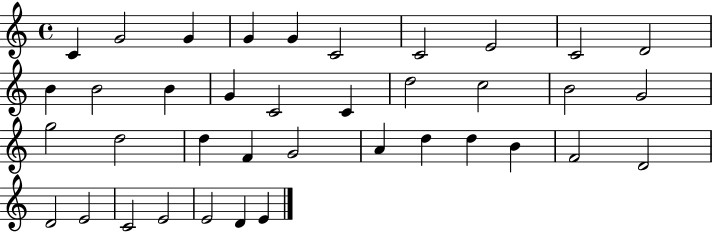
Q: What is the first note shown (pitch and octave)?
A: C4